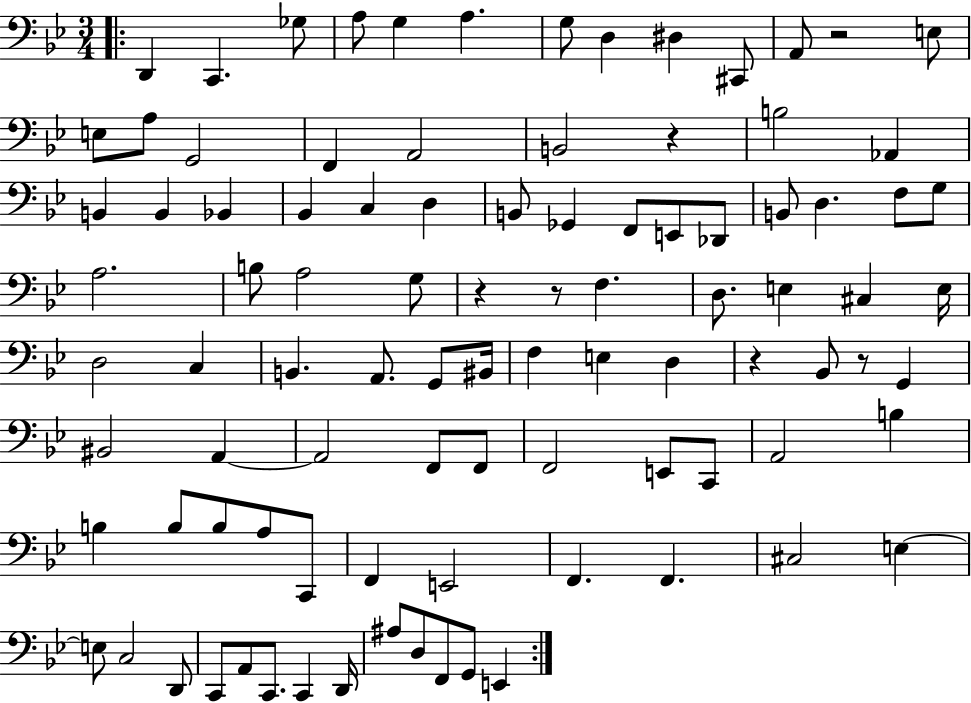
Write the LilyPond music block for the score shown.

{
  \clef bass
  \numericTimeSignature
  \time 3/4
  \key bes \major
  \repeat volta 2 { \bar ".|:" d,4 c,4. ges8 | a8 g4 a4. | g8 d4 dis4 cis,8 | a,8 r2 e8 | \break e8 a8 g,2 | f,4 a,2 | b,2 r4 | b2 aes,4 | \break b,4 b,4 bes,4 | bes,4 c4 d4 | b,8 ges,4 f,8 e,8 des,8 | b,8 d4. f8 g8 | \break a2. | b8 a2 g8 | r4 r8 f4. | d8. e4 cis4 e16 | \break d2 c4 | b,4. a,8. g,8 bis,16 | f4 e4 d4 | r4 bes,8 r8 g,4 | \break bis,2 a,4~ | a,2 f,8 f,8 | f,2 e,8 c,8 | a,2 b4 | \break b4 b8 b8 a8 c,8 | f,4 e,2 | f,4. f,4. | cis2 e4~ | \break e8 c2 d,8 | c,8 a,8 c,8. c,4 d,16 | ais8 d8 f,8 g,8 e,4 | }
}